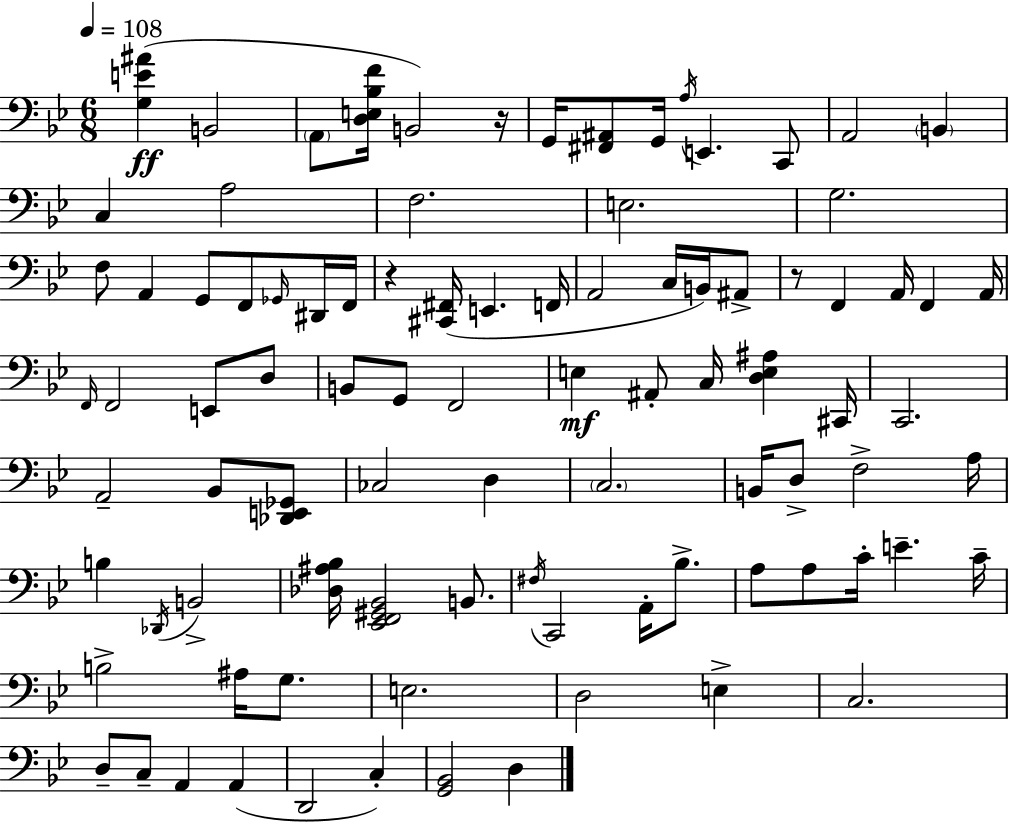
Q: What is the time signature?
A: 6/8